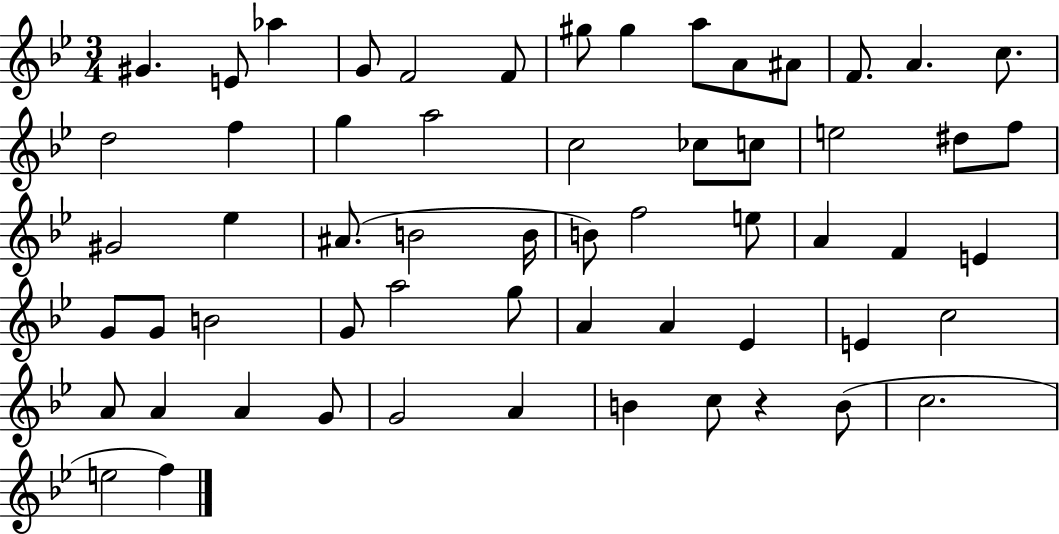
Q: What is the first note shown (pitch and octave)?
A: G#4